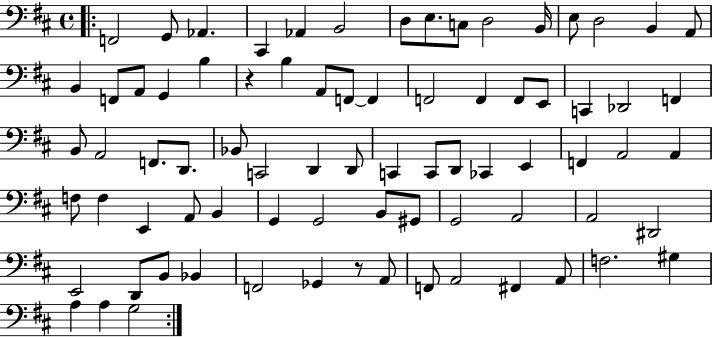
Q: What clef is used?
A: bass